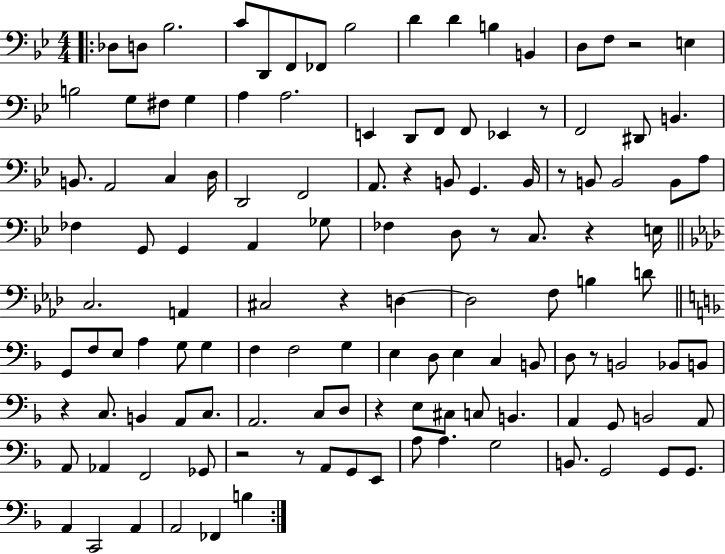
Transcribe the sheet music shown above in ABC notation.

X:1
T:
M:4/4
L:1/8
K:Bb clef=bass
|: _D, =D, B,6 | C D,, F,, _F,, B,4 | D2 D2 =B,2 =B,,2 | D, F, z4 =E,2 |
=B,4 G, ^F, G,2 | A,2 A,6 | =E,,2 D,, F,, F,, _E,,2 z | F,,4 ^D,, =B,,3 |
=B,,3/2 A,,4 C,2 D,/2 | D,,4 F,,4 | A,,3/2 z2 =B,, G,,3 =B,,/2 | z =B,, =B,,4 =B,, A, |
_F,2 G,, G,,2 A,,2 _G, | _F,2 D, z C,3/2 z2 =E,/2 ||
K:Ab clef=bass
C,6 =A,,2 | ^C,4 z2 =D,2- | =D,4 F, =B,2 =D ||
K:F clef=bass
G,, F, E, A,2 G, G,2 | F,2 F,4 G,2 | E,2 D, E,2 C,2 =B,, | D, z =B,,4 _B,, =B,, |
z2 C,3/2 =B,,2 A,, C,3/2 | A,,6 C, D, | z2 E, ^C, =C, =B,,3 | A,,2 G,, =B,,4 A,, |
A,, _A,,2 F,,4 _G,, | z4 z A,, G,, E,, | A, A,3 G,4 | =B,,3/2 G,,4 G,, G,,3/2 |
A,,2 C,,4 A,,2 | A,,4 _F,,2 =B,2 :|